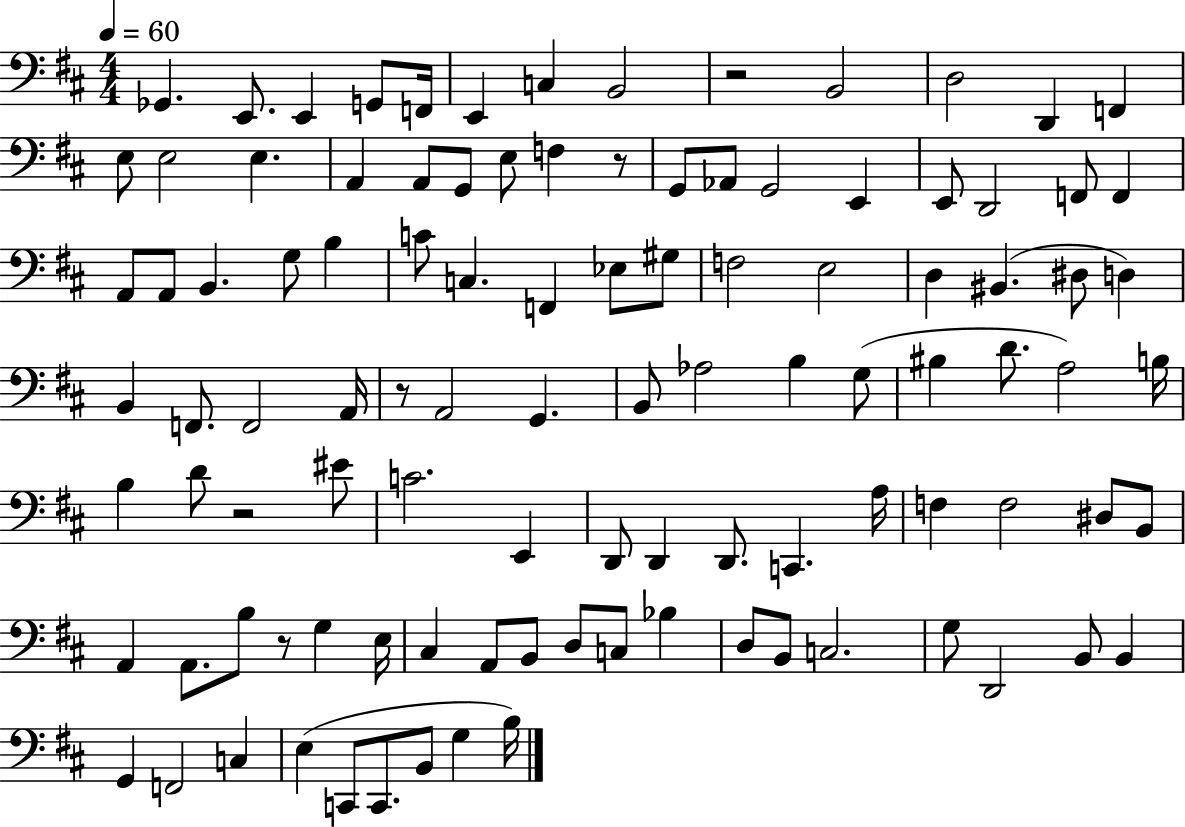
{
  \clef bass
  \numericTimeSignature
  \time 4/4
  \key d \major
  \tempo 4 = 60
  ges,4. e,8. e,4 g,8 f,16 | e,4 c4 b,2 | r2 b,2 | d2 d,4 f,4 | \break e8 e2 e4. | a,4 a,8 g,8 e8 f4 r8 | g,8 aes,8 g,2 e,4 | e,8 d,2 f,8 f,4 | \break a,8 a,8 b,4. g8 b4 | c'8 c4. f,4 ees8 gis8 | f2 e2 | d4 bis,4.( dis8 d4) | \break b,4 f,8. f,2 a,16 | r8 a,2 g,4. | b,8 aes2 b4 g8( | bis4 d'8. a2) b16 | \break b4 d'8 r2 eis'8 | c'2. e,4 | d,8 d,4 d,8. c,4. a16 | f4 f2 dis8 b,8 | \break a,4 a,8. b8 r8 g4 e16 | cis4 a,8 b,8 d8 c8 bes4 | d8 b,8 c2. | g8 d,2 b,8 b,4 | \break g,4 f,2 c4 | e4( c,8 c,8. b,8 g4 b16) | \bar "|."
}